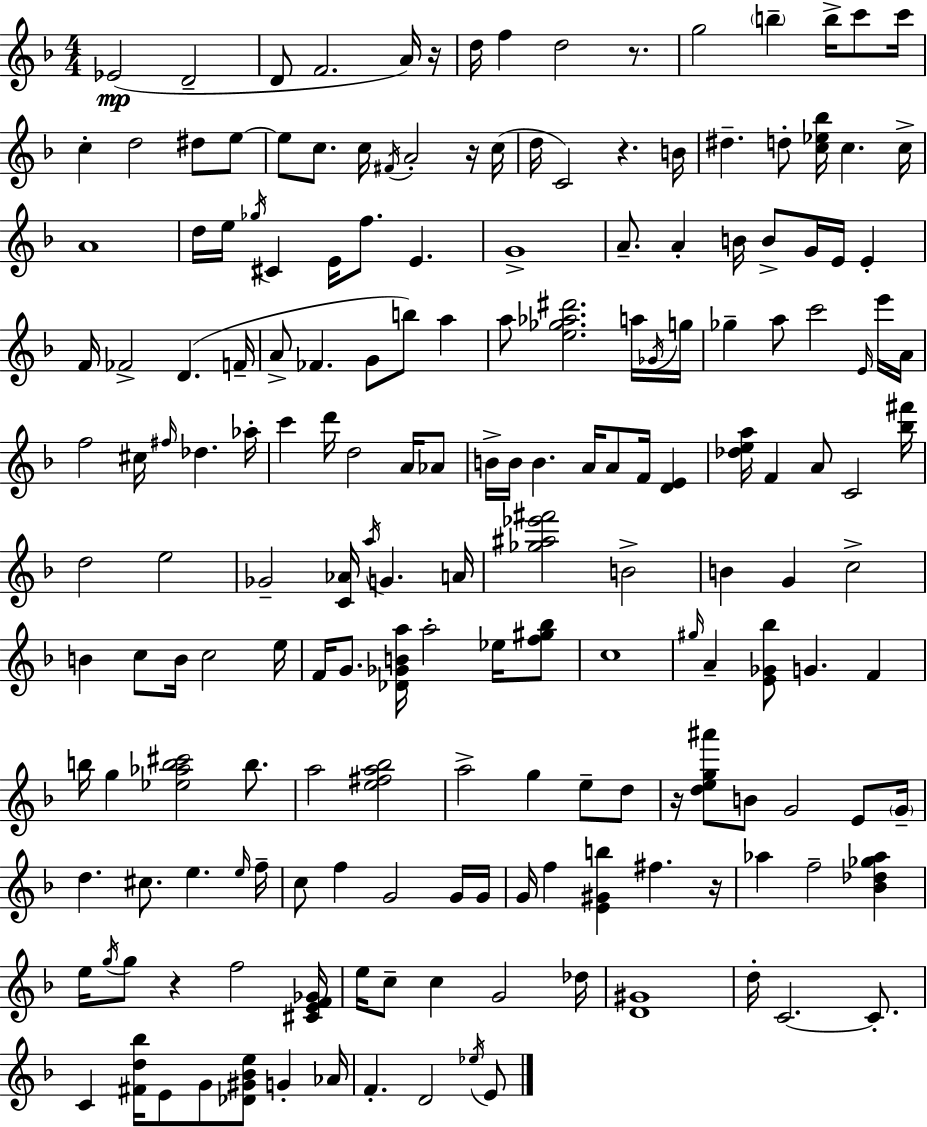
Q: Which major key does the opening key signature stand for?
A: F major